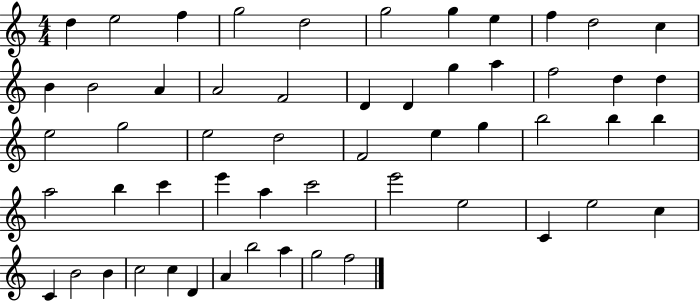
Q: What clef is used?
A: treble